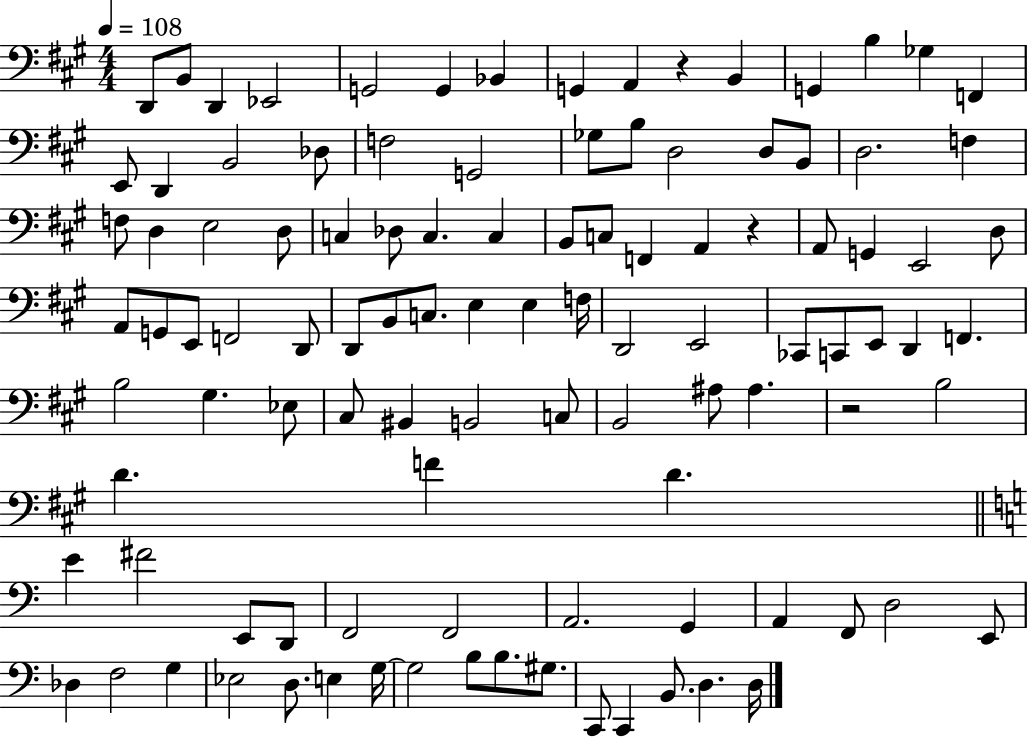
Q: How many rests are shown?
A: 3